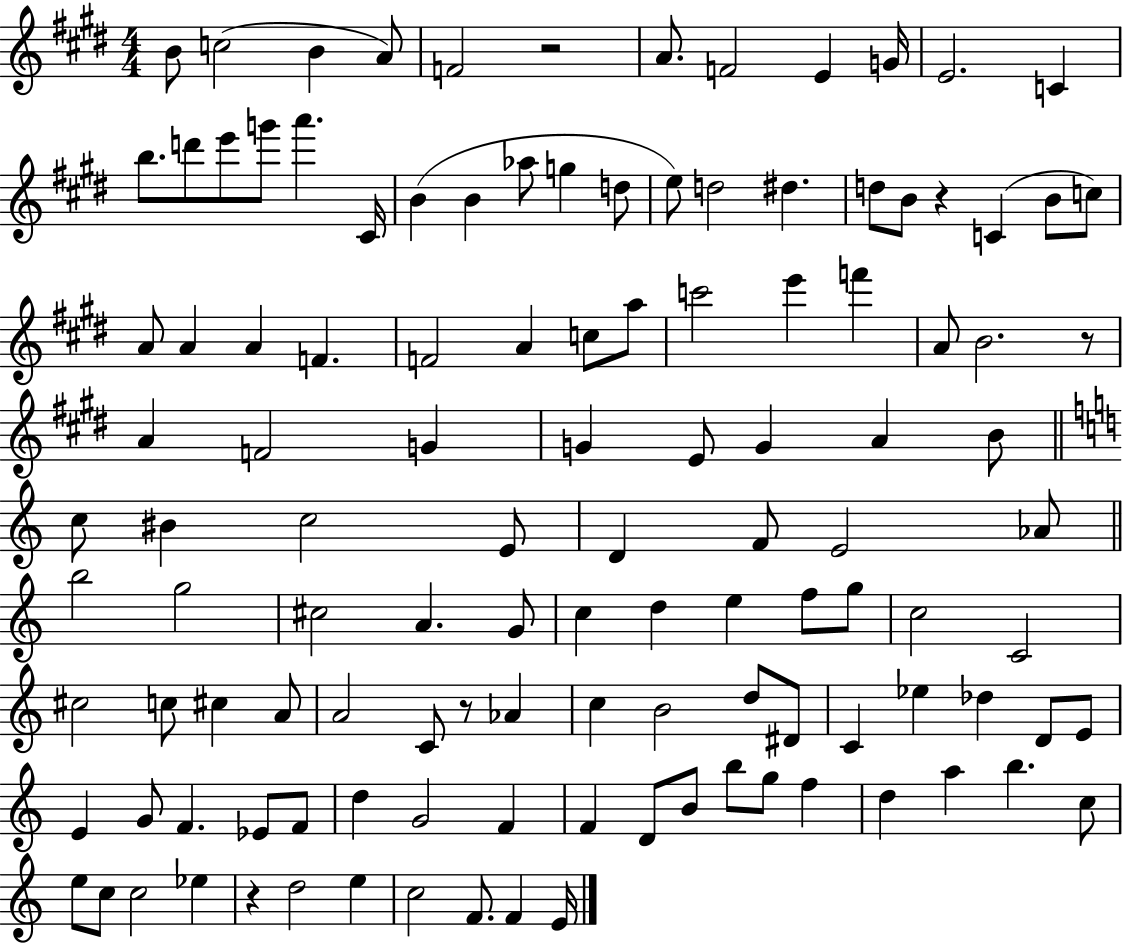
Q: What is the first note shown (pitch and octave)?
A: B4